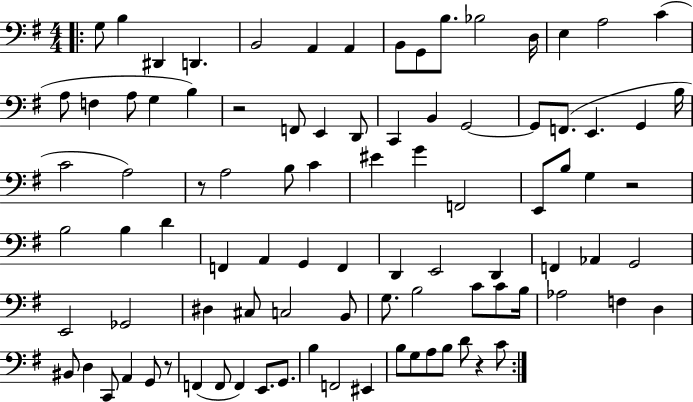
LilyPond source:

{
  \clef bass
  \numericTimeSignature
  \time 4/4
  \key g \major
  \repeat volta 2 { \bar ".|:" g8 b4 dis,4 d,4. | b,2 a,4 a,4 | b,8 g,8 b8. bes2 d16 | e4 a2 c'4( | \break a8 f4 a8 g4 b4) | r2 f,8 e,4 d,8 | c,4 b,4 g,2~ | g,8 f,8.( e,4. g,4 b16 | \break c'2 a2) | r8 a2 b8 c'4 | eis'4 g'4 f,2 | e,8 b8 g4 r2 | \break b2 b4 d'4 | f,4 a,4 g,4 f,4 | d,4 e,2 d,4 | f,4 aes,4 g,2 | \break e,2 ges,2 | dis4 cis8 c2 b,8 | g8. b2 c'8 c'8 b16 | aes2 f4 d4 | \break bis,8 d4 c,8 a,4 g,8 r8 | f,4( f,8 f,4) e,8. g,8. | b4 f,2 eis,4 | b8 g8 a8 b8 d'8 r4 c'8 | \break }
}